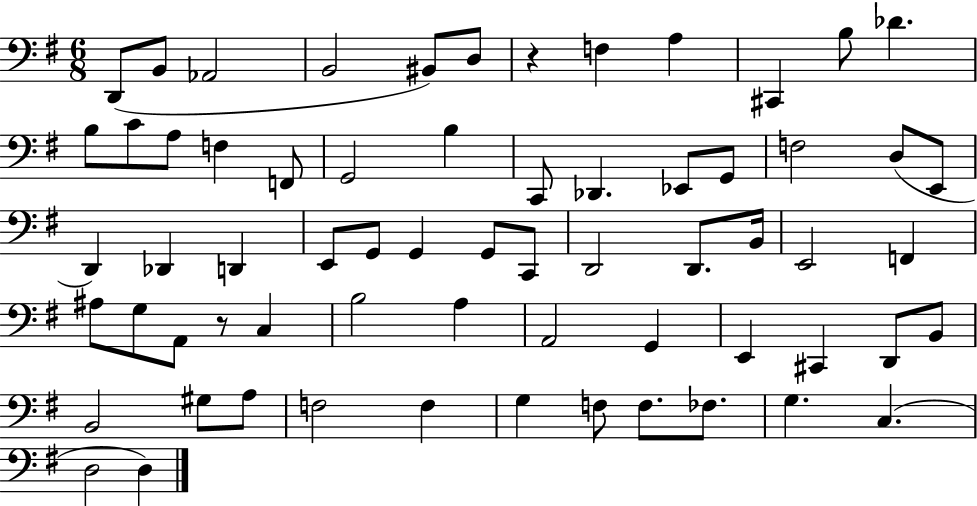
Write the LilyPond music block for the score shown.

{
  \clef bass
  \numericTimeSignature
  \time 6/8
  \key g \major
  d,8( b,8 aes,2 | b,2 bis,8) d8 | r4 f4 a4 | cis,4 b8 des'4. | \break b8 c'8 a8 f4 f,8 | g,2 b4 | c,8 des,4. ees,8 g,8 | f2 d8( e,8 | \break d,4) des,4 d,4 | e,8 g,8 g,4 g,8 c,8 | d,2 d,8. b,16 | e,2 f,4 | \break ais8 g8 a,8 r8 c4 | b2 a4 | a,2 g,4 | e,4 cis,4 d,8 b,8 | \break b,2 gis8 a8 | f2 f4 | g4 f8 f8. fes8. | g4. c4.( | \break d2 d4) | \bar "|."
}